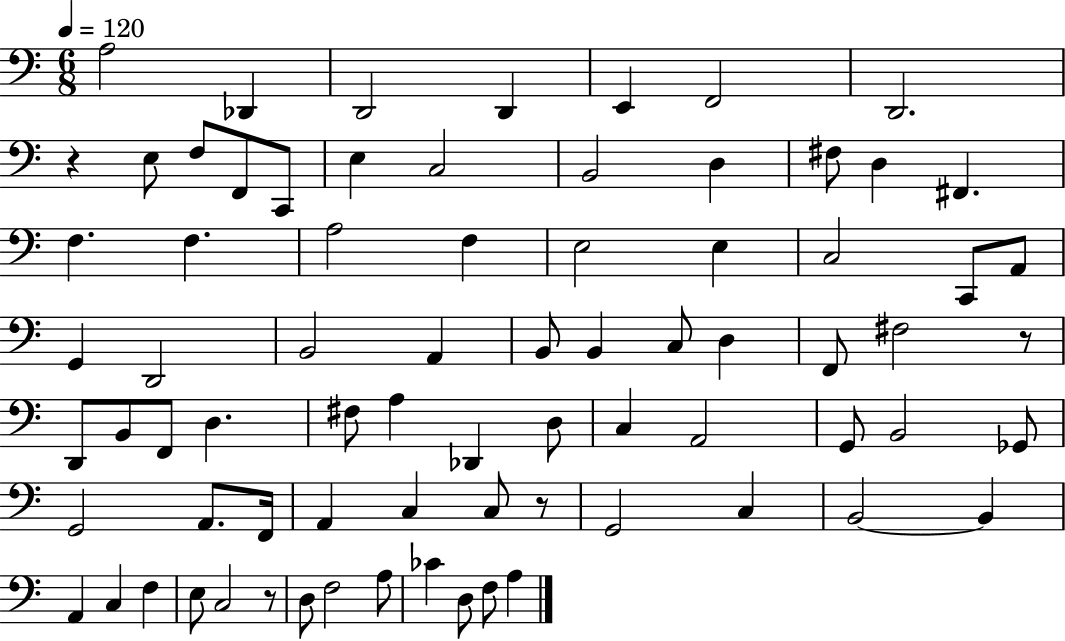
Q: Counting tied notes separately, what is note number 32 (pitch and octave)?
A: B2